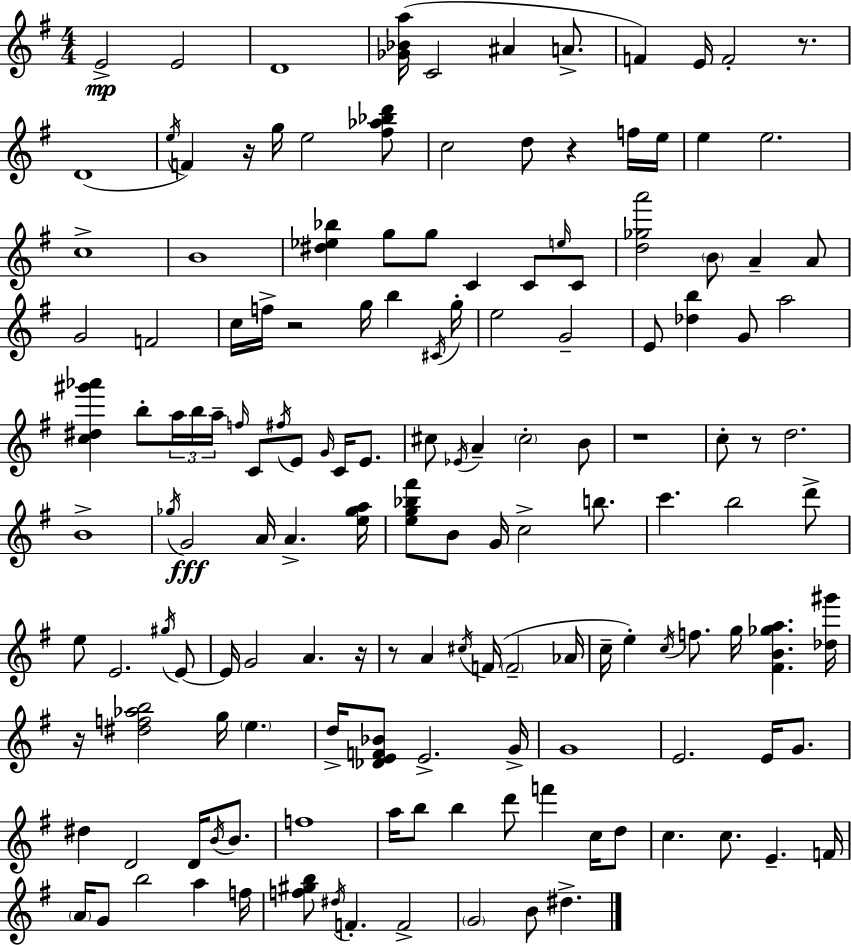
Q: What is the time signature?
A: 4/4